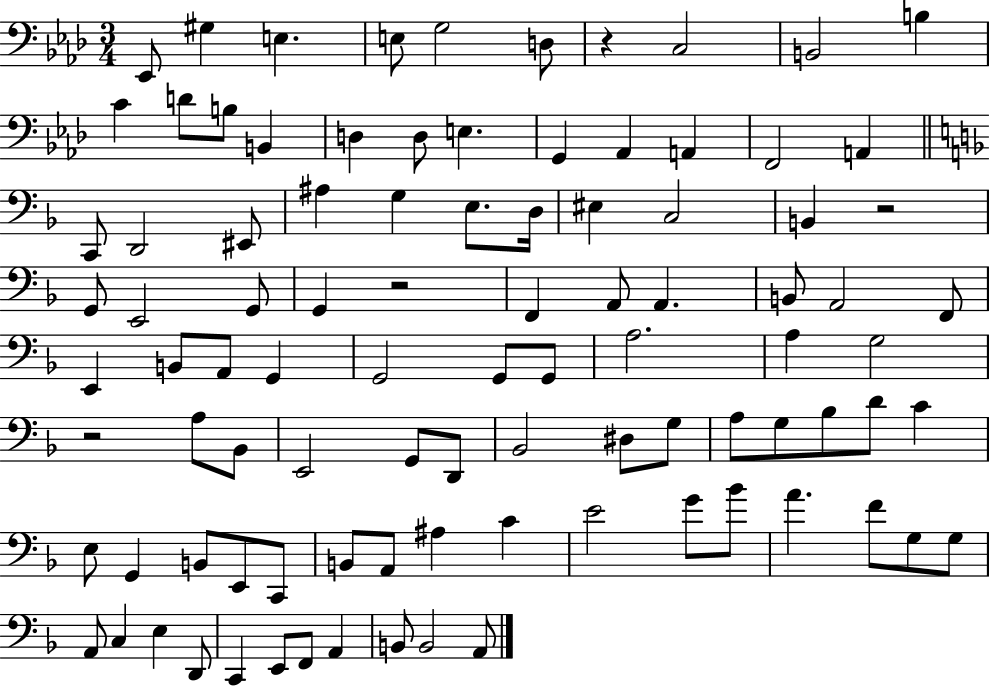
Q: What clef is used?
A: bass